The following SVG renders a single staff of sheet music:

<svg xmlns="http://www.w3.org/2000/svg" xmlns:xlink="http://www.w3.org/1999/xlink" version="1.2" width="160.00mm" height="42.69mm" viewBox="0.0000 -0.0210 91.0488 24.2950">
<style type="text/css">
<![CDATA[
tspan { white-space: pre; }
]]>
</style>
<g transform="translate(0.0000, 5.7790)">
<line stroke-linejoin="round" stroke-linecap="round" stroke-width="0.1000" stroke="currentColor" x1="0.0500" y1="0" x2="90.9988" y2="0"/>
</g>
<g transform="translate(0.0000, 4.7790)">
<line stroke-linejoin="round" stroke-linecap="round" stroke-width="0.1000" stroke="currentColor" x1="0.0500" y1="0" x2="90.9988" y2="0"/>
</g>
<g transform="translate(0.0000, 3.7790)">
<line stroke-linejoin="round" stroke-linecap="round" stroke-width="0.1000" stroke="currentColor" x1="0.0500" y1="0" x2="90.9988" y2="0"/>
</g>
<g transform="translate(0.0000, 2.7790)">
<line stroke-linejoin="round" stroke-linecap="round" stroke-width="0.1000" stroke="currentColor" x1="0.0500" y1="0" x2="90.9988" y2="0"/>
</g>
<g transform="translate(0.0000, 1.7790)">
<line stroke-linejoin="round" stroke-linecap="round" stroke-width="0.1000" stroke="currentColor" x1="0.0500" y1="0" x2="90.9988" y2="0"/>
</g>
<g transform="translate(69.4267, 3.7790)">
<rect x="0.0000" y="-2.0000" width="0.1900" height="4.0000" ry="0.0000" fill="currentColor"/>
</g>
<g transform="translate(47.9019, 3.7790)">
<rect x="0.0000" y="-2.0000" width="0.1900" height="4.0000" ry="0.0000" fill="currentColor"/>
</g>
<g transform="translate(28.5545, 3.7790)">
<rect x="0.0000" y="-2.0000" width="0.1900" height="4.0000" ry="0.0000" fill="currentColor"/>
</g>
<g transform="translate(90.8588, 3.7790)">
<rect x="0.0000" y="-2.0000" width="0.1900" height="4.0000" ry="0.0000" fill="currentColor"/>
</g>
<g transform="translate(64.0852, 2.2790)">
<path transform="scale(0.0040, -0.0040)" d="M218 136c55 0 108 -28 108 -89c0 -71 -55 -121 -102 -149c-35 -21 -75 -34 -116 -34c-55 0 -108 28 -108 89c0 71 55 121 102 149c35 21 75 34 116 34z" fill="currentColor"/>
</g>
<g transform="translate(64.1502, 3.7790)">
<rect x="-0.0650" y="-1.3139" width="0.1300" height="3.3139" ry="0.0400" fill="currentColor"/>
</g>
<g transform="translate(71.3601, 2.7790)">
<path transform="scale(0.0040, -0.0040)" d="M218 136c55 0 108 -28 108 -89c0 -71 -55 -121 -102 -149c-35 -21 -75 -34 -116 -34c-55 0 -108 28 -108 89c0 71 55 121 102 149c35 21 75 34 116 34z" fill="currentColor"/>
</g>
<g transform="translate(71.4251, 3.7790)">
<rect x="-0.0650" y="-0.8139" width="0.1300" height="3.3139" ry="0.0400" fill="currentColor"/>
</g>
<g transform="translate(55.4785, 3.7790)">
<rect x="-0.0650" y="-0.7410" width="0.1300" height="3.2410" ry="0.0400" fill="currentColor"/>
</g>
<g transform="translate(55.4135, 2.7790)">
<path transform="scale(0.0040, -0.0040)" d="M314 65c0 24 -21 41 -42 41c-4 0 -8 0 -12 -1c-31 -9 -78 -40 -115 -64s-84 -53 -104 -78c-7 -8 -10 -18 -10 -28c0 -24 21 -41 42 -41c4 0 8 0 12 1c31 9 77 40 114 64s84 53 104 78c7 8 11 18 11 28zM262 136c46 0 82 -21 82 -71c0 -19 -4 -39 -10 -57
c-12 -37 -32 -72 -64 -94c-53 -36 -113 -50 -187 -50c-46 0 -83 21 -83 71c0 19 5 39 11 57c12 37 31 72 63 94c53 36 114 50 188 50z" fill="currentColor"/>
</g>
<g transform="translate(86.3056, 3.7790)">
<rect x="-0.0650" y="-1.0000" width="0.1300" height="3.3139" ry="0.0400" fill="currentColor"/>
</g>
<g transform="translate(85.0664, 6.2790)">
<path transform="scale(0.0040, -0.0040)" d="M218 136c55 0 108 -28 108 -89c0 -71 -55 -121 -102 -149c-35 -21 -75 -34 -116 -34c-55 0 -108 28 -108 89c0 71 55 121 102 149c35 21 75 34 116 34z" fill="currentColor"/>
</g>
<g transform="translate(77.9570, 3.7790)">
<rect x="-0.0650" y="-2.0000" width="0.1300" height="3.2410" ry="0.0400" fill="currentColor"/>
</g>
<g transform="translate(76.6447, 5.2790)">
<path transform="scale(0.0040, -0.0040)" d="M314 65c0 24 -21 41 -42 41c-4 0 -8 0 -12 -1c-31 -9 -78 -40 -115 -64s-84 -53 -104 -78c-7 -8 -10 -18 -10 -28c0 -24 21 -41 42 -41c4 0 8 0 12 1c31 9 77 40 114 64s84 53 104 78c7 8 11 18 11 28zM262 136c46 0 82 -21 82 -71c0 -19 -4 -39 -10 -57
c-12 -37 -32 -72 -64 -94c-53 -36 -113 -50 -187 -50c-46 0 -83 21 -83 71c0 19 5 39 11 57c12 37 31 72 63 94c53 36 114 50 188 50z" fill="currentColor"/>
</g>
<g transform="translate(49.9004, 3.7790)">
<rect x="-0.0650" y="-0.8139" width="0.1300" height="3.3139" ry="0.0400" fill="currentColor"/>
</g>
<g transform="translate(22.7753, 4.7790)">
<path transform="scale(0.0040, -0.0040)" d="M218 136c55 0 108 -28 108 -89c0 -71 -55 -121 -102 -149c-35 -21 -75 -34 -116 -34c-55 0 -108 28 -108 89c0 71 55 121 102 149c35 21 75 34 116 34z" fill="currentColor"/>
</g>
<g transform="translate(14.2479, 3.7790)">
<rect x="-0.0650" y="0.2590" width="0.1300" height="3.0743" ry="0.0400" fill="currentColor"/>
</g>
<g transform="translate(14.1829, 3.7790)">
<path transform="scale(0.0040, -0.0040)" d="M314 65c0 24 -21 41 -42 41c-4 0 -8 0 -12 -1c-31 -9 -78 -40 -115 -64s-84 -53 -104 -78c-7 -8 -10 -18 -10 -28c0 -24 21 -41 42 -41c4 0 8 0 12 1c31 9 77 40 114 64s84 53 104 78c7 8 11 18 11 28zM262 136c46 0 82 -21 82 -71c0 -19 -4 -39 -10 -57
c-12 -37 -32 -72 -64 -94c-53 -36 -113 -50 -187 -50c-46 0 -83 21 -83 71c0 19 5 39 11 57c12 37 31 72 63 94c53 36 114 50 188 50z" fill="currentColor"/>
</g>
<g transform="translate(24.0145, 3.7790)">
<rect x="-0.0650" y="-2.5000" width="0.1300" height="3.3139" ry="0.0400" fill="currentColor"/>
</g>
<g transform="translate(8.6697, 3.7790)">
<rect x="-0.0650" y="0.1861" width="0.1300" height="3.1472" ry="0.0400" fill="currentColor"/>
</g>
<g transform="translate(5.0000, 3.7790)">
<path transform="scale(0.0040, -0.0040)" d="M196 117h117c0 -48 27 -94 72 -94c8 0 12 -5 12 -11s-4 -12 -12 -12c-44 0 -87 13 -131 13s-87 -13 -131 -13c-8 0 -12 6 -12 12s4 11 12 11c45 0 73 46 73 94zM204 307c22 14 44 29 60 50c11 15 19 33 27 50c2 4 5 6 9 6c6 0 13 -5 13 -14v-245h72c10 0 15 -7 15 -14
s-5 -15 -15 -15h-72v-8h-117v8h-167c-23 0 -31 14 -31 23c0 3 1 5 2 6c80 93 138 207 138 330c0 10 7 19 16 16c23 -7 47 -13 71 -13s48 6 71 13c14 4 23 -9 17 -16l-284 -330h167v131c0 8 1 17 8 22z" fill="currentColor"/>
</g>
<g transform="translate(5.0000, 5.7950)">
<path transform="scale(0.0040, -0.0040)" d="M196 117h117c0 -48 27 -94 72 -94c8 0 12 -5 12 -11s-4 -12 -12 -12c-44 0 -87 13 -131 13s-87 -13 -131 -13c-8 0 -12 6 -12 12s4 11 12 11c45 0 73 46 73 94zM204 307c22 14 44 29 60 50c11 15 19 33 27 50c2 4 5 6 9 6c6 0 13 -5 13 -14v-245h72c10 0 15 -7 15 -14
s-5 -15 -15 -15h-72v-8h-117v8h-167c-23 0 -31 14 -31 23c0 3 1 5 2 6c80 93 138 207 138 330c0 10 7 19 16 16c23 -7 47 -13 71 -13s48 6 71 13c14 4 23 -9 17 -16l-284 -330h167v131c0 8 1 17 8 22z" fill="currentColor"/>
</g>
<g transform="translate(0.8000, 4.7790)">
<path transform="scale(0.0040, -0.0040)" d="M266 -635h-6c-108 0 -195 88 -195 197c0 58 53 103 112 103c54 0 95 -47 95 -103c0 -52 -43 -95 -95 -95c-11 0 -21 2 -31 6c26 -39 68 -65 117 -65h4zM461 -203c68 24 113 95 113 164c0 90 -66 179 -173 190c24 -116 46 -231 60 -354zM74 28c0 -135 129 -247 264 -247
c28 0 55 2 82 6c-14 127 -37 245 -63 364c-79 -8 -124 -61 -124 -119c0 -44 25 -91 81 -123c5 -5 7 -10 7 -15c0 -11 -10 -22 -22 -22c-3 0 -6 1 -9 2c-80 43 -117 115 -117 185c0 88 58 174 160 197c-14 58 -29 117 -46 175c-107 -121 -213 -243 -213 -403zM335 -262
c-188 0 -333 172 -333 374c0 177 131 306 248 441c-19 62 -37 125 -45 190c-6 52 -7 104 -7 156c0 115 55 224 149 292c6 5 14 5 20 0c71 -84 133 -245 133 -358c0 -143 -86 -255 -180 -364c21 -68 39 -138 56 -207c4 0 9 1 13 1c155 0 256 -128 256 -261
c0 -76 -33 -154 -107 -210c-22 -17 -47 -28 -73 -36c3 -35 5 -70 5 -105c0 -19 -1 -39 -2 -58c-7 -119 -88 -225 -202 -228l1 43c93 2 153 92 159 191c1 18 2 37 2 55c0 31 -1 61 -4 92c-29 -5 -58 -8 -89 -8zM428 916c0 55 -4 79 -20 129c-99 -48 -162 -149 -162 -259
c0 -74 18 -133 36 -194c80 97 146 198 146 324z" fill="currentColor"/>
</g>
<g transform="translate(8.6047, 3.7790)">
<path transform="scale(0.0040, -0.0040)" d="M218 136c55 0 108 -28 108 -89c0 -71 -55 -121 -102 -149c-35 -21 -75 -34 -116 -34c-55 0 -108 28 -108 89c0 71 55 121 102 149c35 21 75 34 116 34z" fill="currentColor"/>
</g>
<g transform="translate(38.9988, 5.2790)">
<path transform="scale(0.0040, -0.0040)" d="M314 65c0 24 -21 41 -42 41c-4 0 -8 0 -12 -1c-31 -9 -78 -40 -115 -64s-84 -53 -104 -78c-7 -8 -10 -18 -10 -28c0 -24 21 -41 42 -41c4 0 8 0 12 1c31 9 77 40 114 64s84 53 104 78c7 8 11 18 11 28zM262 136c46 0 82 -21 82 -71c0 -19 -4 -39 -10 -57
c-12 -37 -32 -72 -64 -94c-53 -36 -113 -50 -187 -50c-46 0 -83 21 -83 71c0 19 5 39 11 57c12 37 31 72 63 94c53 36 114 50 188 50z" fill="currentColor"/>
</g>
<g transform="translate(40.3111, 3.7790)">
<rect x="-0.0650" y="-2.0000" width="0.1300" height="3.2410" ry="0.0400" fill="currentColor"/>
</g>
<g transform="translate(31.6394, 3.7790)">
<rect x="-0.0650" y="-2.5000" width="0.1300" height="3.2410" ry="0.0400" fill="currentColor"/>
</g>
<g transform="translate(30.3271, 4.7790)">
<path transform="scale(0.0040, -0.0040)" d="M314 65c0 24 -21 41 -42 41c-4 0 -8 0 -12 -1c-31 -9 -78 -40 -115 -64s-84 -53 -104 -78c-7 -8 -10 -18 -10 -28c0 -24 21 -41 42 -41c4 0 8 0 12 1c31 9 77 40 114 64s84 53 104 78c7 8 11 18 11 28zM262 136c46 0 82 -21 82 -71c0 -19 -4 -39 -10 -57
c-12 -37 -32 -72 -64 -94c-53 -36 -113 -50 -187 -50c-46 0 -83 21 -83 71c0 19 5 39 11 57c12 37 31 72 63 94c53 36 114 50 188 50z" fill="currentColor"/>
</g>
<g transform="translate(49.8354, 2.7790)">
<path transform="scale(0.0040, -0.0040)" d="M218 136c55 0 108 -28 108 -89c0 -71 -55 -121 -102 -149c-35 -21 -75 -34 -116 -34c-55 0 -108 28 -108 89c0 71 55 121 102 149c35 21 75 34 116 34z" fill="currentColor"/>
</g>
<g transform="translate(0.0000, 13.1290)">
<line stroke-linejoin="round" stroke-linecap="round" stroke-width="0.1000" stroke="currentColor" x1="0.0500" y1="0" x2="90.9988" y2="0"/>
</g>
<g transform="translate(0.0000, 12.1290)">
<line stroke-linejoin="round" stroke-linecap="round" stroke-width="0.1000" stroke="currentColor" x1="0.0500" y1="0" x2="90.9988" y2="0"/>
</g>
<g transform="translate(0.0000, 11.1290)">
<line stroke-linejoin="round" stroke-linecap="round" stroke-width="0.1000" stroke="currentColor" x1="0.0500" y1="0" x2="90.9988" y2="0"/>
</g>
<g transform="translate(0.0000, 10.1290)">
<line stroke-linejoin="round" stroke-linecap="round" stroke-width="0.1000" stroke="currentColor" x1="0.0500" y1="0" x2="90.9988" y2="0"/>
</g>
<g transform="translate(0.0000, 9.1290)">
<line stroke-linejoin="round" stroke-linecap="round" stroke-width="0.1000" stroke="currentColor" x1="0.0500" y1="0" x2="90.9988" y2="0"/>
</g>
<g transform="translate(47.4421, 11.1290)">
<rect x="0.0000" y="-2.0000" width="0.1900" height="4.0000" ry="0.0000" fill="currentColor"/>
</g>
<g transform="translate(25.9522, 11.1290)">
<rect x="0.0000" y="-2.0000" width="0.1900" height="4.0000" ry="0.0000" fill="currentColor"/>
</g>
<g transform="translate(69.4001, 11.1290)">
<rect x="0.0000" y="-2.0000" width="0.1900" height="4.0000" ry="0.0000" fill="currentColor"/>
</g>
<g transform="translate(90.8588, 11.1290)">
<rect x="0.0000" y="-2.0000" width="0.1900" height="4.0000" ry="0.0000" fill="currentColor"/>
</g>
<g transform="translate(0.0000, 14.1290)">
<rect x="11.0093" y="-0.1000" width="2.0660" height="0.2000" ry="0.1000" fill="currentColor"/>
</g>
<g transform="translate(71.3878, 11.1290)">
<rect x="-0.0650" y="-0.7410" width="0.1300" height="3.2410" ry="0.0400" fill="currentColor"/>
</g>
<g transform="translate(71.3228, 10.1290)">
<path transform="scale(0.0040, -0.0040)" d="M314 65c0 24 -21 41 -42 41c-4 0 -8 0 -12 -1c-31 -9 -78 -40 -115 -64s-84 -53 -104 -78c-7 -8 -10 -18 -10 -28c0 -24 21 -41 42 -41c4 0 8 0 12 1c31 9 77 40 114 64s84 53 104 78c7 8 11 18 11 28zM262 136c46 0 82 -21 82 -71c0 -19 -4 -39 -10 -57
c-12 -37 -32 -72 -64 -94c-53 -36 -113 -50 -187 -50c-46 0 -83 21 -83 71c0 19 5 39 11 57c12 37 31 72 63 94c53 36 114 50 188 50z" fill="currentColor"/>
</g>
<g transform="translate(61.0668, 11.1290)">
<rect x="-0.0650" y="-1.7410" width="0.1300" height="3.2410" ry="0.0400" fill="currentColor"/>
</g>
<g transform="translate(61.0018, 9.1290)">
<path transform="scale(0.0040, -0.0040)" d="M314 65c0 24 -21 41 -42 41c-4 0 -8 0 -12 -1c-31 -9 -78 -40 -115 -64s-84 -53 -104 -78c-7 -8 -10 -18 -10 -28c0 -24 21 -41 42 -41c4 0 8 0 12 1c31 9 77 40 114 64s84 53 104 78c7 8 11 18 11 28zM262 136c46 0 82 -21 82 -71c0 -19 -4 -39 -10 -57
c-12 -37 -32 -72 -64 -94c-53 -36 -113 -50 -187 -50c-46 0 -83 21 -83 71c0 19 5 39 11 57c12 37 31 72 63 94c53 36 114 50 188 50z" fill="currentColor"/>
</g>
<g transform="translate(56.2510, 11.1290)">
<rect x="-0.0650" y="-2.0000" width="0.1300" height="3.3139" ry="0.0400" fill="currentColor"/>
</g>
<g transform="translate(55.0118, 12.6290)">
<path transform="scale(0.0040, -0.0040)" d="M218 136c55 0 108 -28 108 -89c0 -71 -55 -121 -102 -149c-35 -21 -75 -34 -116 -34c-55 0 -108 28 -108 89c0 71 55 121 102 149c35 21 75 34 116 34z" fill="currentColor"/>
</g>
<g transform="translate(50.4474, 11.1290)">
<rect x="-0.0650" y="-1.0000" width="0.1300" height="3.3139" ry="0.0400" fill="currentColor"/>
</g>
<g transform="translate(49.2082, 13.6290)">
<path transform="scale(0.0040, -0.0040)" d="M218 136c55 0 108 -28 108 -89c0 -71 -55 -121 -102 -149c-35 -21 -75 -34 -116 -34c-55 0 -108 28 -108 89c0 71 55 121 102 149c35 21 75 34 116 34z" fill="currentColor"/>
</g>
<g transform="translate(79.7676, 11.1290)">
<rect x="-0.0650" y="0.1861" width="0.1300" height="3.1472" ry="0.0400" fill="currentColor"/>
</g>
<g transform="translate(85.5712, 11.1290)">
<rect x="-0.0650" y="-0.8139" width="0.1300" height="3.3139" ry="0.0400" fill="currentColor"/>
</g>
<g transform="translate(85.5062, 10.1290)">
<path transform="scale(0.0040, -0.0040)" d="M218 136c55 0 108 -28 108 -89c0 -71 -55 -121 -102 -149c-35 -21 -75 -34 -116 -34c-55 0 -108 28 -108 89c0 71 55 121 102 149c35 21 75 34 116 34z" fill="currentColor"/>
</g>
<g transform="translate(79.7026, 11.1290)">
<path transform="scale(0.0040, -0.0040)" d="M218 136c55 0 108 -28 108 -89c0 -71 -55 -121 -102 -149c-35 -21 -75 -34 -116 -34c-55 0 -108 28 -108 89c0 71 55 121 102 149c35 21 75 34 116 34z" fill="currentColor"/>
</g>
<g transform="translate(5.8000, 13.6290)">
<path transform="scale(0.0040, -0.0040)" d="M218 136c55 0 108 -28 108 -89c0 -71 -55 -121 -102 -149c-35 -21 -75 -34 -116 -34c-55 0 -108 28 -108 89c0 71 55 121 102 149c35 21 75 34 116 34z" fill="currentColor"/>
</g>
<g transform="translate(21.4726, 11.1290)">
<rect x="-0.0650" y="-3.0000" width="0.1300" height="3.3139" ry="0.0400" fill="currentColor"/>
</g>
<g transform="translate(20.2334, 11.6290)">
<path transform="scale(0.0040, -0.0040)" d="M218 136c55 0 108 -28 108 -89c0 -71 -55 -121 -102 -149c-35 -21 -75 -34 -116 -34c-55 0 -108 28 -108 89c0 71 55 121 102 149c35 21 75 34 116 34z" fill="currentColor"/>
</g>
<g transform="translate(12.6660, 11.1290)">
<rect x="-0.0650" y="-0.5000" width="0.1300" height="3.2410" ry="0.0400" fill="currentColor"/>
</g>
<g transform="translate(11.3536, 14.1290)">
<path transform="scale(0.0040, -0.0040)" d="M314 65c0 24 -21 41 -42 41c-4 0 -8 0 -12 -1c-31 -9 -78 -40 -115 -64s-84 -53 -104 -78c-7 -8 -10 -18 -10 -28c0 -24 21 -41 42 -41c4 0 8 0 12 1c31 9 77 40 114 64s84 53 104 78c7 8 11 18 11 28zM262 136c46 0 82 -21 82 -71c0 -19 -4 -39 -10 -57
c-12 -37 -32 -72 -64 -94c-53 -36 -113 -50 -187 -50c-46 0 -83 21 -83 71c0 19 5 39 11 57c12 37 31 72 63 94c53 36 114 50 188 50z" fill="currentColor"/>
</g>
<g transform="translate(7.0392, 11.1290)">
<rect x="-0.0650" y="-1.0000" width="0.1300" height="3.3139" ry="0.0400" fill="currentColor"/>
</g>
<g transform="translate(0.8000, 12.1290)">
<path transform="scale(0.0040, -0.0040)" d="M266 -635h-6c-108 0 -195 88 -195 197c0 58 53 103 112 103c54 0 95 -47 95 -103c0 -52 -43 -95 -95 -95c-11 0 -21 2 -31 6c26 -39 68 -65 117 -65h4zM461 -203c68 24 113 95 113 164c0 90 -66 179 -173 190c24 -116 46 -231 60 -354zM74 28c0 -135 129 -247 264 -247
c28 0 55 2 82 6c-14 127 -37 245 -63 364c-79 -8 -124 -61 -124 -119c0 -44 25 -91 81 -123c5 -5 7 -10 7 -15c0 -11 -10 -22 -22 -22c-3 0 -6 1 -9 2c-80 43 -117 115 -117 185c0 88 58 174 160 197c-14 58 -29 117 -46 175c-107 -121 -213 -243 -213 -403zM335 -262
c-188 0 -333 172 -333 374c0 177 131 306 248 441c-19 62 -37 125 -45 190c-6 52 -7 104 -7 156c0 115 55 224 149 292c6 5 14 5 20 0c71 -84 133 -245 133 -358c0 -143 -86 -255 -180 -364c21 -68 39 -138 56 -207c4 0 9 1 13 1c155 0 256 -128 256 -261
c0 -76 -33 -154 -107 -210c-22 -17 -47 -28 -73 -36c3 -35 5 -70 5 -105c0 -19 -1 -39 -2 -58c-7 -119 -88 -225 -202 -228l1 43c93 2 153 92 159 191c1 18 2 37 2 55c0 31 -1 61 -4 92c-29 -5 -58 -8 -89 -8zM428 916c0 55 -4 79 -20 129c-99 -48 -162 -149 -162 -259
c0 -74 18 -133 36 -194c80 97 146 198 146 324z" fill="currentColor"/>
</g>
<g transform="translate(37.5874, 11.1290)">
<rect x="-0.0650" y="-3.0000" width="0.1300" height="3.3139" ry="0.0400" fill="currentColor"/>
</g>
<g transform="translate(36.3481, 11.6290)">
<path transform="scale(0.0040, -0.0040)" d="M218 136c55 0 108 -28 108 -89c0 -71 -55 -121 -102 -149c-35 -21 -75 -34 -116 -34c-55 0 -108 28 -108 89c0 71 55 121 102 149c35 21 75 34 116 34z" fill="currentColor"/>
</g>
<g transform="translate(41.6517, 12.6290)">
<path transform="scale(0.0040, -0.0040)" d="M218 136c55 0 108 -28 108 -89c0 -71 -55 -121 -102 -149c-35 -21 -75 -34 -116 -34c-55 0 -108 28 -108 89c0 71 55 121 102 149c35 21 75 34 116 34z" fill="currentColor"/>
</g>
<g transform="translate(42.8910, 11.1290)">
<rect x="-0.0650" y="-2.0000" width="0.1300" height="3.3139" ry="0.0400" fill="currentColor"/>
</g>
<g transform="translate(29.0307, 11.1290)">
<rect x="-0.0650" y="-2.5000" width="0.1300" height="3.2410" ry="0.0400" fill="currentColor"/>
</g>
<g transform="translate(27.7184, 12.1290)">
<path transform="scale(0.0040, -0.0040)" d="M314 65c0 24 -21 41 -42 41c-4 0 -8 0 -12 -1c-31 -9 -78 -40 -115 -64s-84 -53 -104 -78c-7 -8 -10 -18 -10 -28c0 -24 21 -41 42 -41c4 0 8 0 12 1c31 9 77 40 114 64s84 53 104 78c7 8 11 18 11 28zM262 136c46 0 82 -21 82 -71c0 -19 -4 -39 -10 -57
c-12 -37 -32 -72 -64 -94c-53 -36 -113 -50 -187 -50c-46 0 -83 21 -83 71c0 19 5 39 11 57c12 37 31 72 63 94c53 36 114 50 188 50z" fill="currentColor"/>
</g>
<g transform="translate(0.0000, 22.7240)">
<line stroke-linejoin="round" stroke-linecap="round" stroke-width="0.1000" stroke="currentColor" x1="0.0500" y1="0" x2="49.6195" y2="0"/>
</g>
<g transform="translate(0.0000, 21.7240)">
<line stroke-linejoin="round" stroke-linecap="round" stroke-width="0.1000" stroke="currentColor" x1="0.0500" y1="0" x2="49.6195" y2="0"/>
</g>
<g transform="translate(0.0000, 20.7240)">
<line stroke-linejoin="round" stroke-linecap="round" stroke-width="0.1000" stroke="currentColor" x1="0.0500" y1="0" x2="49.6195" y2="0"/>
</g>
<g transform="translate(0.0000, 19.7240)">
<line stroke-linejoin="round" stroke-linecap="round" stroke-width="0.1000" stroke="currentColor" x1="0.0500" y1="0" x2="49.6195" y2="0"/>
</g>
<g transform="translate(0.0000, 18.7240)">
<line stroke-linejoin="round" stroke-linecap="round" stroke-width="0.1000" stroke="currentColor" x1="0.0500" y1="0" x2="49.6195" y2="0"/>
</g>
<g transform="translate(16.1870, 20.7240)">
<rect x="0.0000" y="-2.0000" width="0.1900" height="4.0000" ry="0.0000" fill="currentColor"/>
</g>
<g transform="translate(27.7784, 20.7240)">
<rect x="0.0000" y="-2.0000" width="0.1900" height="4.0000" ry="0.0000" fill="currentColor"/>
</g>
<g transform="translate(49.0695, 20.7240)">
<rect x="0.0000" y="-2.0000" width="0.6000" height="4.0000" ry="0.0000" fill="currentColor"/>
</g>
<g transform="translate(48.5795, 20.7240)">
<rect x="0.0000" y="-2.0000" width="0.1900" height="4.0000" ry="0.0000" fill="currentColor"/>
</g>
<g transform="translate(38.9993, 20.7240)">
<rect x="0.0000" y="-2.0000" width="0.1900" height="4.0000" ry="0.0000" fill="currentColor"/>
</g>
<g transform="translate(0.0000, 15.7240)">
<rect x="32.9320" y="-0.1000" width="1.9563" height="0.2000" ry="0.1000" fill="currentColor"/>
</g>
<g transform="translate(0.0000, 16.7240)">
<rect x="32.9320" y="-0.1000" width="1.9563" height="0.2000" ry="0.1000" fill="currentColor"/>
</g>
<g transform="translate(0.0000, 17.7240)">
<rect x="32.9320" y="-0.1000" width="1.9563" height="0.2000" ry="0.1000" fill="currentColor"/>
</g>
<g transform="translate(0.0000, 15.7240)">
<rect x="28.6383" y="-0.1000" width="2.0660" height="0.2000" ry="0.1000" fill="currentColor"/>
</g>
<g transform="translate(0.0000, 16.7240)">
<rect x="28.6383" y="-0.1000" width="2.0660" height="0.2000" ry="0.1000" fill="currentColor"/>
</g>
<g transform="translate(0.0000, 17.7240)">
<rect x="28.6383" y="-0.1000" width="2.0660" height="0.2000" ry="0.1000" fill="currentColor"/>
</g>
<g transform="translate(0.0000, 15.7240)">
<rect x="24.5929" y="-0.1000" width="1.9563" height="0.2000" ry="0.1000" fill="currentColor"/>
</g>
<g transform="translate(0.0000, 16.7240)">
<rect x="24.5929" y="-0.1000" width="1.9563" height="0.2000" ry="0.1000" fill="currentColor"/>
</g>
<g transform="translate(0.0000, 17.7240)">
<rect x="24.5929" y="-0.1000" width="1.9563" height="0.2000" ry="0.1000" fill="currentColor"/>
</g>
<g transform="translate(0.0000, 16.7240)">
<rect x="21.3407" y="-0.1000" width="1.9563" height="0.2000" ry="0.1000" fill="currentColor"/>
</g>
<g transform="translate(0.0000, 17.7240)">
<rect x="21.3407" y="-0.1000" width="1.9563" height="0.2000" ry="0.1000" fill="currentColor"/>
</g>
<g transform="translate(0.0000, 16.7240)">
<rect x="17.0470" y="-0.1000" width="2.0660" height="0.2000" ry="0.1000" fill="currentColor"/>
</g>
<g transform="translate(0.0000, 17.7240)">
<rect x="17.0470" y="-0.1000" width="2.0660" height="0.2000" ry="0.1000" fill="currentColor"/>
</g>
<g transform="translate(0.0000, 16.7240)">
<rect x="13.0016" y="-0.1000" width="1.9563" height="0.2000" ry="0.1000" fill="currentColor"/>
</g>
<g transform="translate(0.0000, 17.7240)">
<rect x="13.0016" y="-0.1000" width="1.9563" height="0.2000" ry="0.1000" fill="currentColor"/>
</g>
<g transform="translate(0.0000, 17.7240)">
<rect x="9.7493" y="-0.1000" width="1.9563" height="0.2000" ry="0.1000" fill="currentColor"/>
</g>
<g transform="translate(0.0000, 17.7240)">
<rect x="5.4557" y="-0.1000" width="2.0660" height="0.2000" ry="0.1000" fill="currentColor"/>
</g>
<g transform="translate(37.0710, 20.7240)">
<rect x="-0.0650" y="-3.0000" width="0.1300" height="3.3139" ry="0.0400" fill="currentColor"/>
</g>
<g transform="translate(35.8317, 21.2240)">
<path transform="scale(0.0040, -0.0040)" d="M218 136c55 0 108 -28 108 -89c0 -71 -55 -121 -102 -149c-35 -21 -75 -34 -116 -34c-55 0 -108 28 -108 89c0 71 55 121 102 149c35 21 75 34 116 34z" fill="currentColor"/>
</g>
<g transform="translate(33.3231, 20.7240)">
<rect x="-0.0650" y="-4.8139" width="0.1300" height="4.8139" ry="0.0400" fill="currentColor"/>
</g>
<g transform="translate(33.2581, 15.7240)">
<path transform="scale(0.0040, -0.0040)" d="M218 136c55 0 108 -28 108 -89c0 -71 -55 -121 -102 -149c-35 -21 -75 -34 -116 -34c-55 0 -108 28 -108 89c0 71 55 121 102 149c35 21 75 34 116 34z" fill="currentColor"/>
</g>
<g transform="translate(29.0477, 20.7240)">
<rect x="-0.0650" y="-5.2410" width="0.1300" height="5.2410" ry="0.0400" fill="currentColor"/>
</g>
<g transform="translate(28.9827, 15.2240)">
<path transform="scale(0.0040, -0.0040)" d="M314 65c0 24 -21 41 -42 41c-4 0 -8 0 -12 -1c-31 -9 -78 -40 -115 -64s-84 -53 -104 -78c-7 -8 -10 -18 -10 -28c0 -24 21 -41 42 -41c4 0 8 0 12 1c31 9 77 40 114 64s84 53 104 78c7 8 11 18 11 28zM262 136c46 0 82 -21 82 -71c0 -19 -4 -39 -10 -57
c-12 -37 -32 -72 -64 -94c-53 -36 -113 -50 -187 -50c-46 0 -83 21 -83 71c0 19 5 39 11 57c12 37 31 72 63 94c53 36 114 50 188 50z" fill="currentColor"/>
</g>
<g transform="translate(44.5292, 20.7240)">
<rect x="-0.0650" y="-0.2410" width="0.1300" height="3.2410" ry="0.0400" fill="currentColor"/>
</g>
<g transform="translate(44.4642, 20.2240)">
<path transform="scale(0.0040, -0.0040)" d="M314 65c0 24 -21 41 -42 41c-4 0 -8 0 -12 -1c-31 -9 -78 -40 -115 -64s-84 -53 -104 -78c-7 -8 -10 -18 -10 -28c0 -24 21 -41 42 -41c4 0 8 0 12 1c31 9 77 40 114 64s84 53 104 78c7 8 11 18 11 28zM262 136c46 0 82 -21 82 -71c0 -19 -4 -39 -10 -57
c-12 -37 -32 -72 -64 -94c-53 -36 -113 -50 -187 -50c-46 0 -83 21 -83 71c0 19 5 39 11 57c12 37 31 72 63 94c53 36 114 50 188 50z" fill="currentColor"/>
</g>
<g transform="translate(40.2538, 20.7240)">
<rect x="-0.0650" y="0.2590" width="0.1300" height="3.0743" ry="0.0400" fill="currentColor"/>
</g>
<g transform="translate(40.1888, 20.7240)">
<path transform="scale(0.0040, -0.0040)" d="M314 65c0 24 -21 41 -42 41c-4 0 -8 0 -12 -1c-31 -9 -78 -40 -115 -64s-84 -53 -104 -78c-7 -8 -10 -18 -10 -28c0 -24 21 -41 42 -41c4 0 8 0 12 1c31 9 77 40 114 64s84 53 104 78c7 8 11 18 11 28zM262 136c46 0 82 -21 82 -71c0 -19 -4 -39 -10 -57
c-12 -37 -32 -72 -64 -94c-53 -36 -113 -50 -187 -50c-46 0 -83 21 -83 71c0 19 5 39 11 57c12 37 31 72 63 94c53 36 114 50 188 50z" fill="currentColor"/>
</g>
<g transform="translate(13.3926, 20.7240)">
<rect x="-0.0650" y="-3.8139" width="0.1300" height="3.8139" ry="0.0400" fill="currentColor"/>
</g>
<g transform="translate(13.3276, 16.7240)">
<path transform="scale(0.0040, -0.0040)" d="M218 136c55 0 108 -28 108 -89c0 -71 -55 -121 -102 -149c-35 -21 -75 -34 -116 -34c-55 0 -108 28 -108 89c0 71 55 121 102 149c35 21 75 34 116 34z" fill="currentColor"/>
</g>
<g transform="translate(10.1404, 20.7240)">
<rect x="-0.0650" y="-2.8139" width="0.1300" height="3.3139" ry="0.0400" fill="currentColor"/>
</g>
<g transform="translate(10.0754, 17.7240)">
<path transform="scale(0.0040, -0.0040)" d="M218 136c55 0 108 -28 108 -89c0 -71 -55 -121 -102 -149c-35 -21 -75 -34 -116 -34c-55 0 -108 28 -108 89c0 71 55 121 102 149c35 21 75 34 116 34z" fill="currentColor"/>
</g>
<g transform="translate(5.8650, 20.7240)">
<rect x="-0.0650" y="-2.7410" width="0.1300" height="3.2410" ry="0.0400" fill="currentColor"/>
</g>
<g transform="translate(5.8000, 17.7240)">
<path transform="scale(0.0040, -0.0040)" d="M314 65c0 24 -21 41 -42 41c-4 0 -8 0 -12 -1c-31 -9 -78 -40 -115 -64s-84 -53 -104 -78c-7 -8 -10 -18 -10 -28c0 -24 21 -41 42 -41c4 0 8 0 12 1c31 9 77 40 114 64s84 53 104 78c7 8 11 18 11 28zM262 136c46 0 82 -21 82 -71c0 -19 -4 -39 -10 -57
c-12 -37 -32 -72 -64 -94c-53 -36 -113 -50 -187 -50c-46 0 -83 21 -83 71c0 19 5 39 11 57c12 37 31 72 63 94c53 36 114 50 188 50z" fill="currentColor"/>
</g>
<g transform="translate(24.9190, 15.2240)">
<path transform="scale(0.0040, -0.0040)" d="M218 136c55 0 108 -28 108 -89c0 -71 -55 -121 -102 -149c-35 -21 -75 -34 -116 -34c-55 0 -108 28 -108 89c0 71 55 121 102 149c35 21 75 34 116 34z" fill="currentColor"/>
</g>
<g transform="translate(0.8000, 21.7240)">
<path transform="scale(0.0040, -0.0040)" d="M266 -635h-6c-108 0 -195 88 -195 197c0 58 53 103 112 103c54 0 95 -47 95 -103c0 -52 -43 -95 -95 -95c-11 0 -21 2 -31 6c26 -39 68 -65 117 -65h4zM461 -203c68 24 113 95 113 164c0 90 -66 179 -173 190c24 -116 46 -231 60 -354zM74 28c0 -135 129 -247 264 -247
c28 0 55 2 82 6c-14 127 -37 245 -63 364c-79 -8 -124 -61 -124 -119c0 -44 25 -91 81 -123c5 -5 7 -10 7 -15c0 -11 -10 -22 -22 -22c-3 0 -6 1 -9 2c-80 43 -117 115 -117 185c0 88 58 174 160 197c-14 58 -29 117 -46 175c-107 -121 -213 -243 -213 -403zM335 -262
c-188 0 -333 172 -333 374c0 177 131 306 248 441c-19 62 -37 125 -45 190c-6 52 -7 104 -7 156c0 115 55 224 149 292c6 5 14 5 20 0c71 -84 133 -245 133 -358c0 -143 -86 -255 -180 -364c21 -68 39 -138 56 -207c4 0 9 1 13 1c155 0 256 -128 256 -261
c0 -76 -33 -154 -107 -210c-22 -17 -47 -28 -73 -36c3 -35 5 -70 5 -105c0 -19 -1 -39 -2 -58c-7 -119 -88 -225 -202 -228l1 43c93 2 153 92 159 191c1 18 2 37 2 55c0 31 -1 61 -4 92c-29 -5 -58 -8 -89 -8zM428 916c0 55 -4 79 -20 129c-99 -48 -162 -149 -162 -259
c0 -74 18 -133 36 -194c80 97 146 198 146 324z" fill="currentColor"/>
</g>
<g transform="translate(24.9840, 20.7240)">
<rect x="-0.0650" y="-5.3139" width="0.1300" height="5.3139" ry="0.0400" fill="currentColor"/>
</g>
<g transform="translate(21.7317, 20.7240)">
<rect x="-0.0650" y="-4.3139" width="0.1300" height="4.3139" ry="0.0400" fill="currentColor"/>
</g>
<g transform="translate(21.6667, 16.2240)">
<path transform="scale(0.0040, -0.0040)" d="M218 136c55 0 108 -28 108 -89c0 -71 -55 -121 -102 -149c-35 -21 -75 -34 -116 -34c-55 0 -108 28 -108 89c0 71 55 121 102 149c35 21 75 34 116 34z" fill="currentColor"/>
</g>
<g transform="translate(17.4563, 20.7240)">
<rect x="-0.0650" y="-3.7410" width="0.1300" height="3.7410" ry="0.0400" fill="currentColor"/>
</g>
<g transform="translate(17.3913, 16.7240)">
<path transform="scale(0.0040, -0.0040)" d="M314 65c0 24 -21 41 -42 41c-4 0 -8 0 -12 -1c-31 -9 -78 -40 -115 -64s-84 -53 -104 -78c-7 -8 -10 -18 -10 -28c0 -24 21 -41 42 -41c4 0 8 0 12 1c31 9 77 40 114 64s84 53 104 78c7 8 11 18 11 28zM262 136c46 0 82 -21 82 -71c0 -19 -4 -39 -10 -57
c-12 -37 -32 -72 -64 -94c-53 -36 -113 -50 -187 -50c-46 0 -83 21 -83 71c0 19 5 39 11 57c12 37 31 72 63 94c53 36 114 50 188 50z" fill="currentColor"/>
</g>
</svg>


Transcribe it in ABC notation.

X:1
T:
M:4/4
L:1/8
K:C
B2 B4 G2 | G4 F4 | d2 d4 e2 | d2 F4 D2 |
D2 C4 A2 | G4 A2 F2 | D2 F2 f4 | d4 B2 d2 |
a4 a2 c'2 | c'4 d'2 f'2 | f'4 e'2 A2 | B4 c4 |]